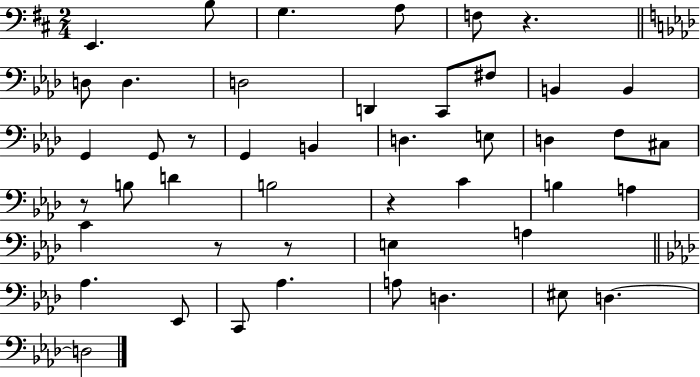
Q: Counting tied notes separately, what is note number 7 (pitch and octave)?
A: D3